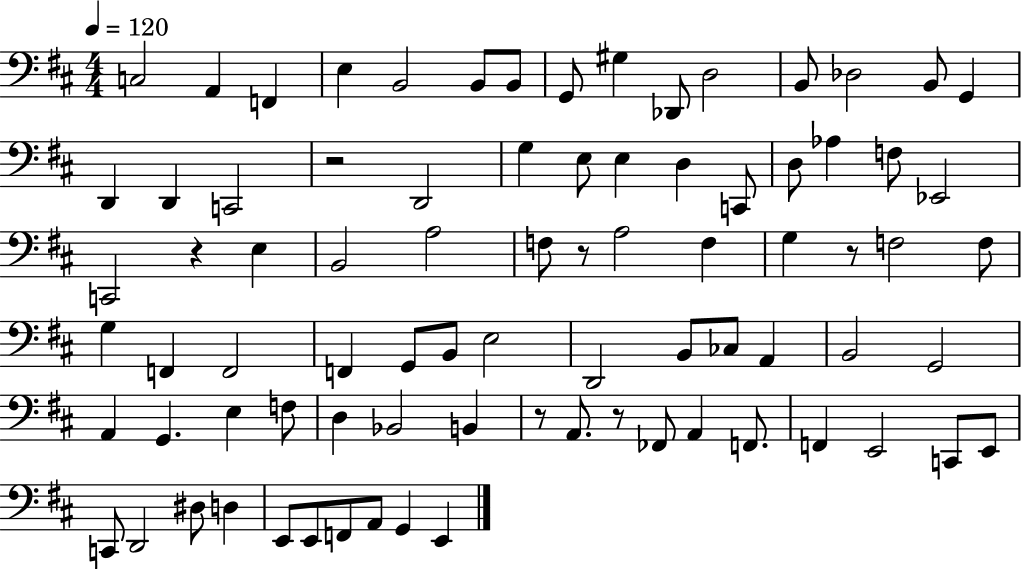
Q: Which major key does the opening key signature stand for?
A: D major